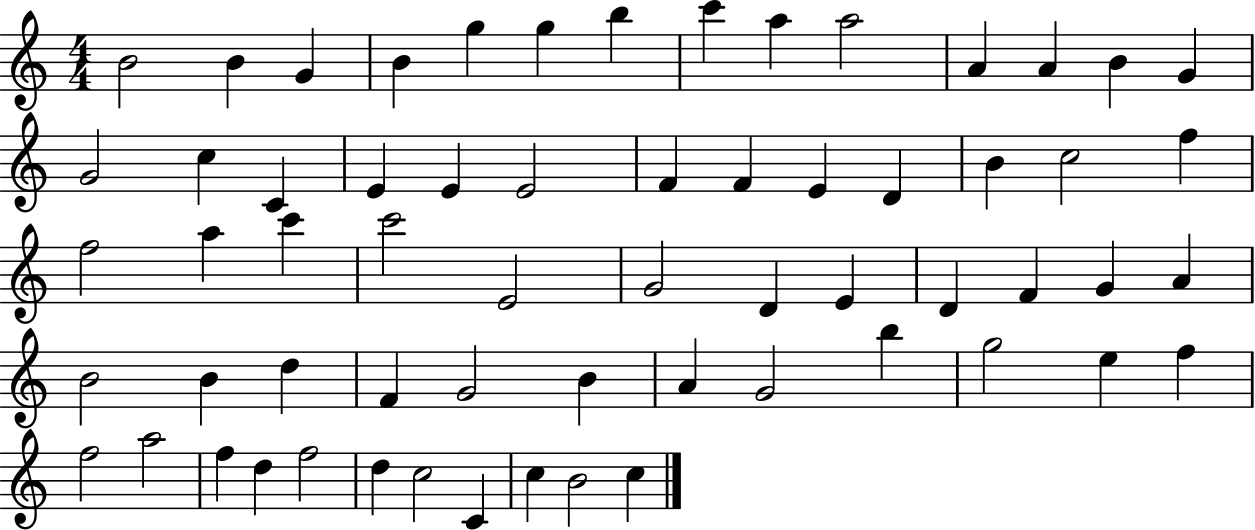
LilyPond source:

{
  \clef treble
  \numericTimeSignature
  \time 4/4
  \key c \major
  b'2 b'4 g'4 | b'4 g''4 g''4 b''4 | c'''4 a''4 a''2 | a'4 a'4 b'4 g'4 | \break g'2 c''4 c'4 | e'4 e'4 e'2 | f'4 f'4 e'4 d'4 | b'4 c''2 f''4 | \break f''2 a''4 c'''4 | c'''2 e'2 | g'2 d'4 e'4 | d'4 f'4 g'4 a'4 | \break b'2 b'4 d''4 | f'4 g'2 b'4 | a'4 g'2 b''4 | g''2 e''4 f''4 | \break f''2 a''2 | f''4 d''4 f''2 | d''4 c''2 c'4 | c''4 b'2 c''4 | \break \bar "|."
}